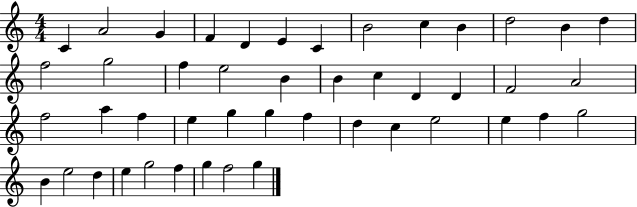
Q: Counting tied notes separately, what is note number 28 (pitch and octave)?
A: E5